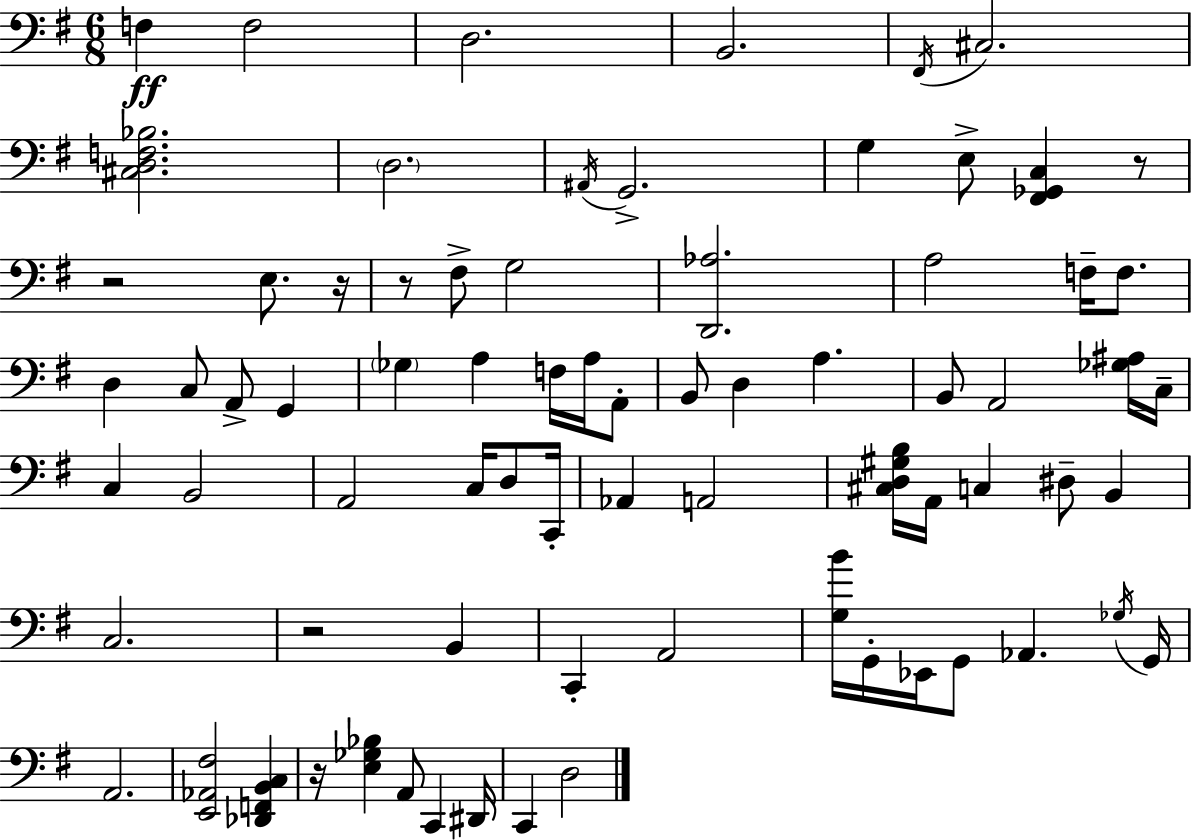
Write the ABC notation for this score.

X:1
T:
M:6/8
L:1/8
K:Em clef=bass
!ff!=F,2 =F,4 | D,6 | B,,6 | {/F,,/2} ^C,6 |
[^C,D,=F,_B,]6 | D,6 | {/^A,,/2} !accent!G,,6 | G,2 !accent!E, [F,,_G,,C,]2 z |
z4 E,3/2 z/2 | z !accent!F, G,4 | [D,,_A,]6 | A,4 !tenuto!=F,/2 =F,3/2 |
D,2 C, !accent!A,, G,,2 | _G,2 A,2 =F,/2 A,/2 .A,, | B,, D,2 A,3 | B,, A,,4 [_G,^A,]/2 !tenuto!C,/2 |
C,2 B,,4 | A,,4 C,/2 D, .C,,/2 | _A,,2 =A,,4 | [^C,D,^G,B,]/2 A,,/2 =C,2 !tenuto!^D, B,,2 |
C,6 | z4 B,,2 | .C,,2 A,,4 | [G,B]/2 .G,,/2 _E,,/2 G,, _A,,3 {/_G,/2} =G,,/2 |
A,,6 | [E,,_A,,F,]4 [_D,,=F,,B,,C,]2 | z/2 [E,_G,_B,]2 A,, C,,2 ^D,,/2 | C,,2 D,4 |]